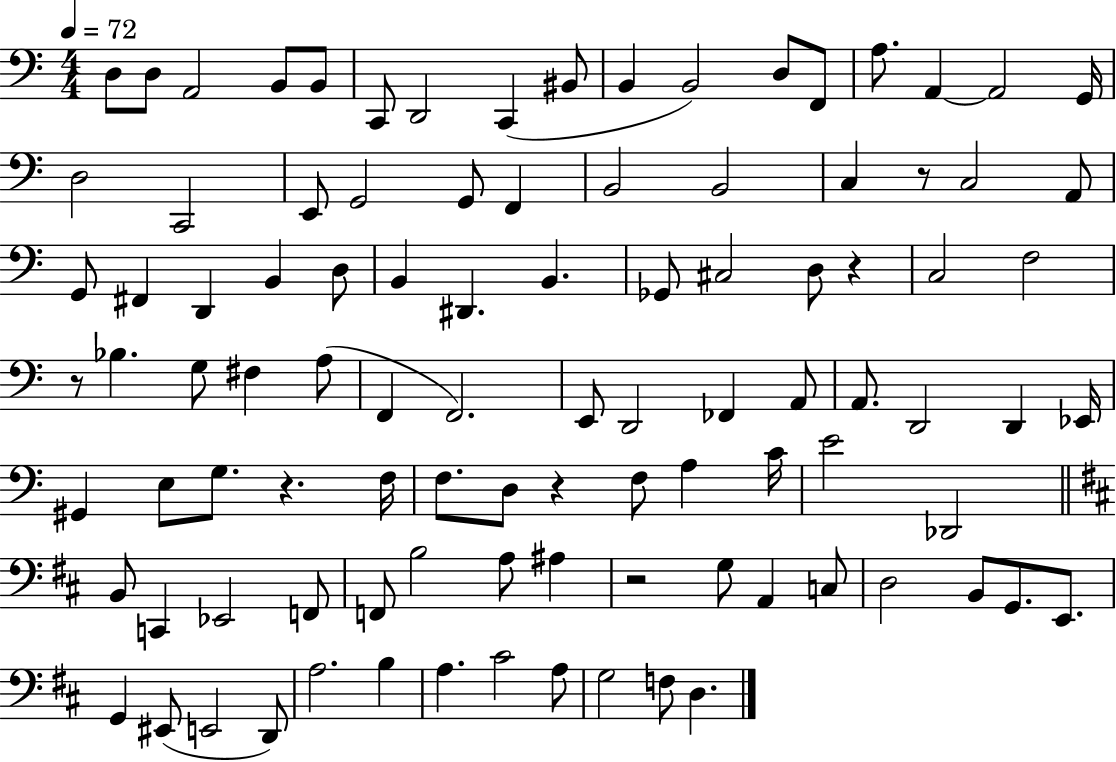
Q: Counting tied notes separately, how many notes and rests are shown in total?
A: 99